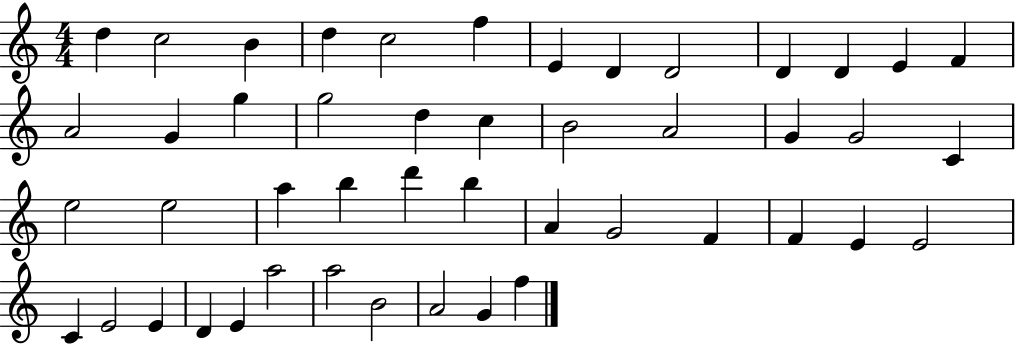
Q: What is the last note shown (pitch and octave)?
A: F5